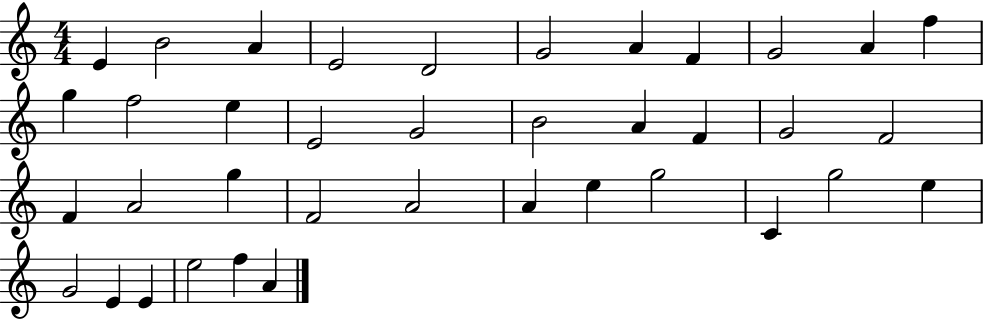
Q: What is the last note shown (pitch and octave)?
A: A4